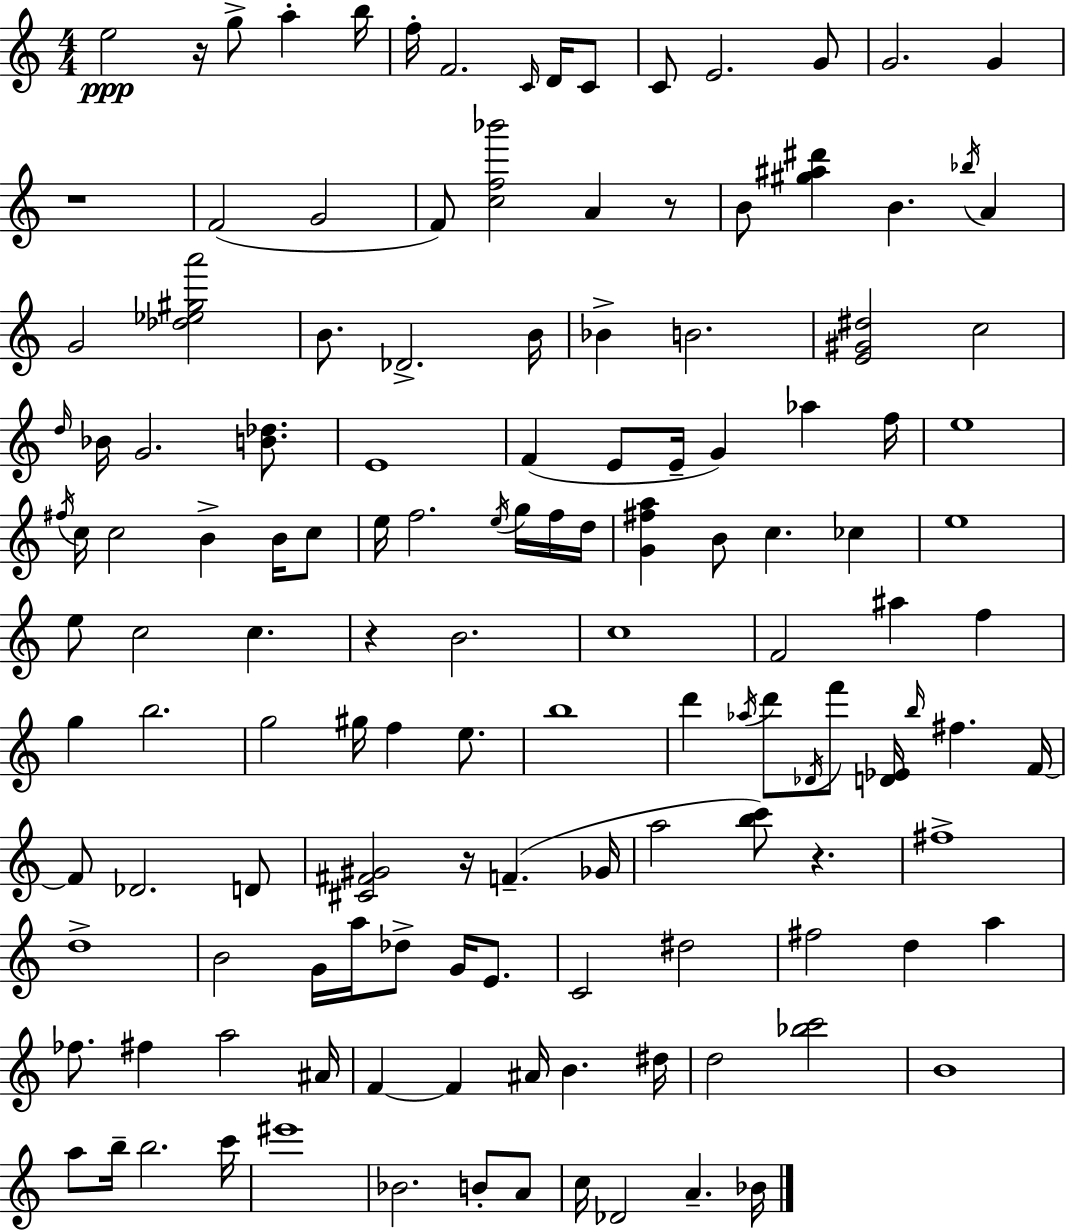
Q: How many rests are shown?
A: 6